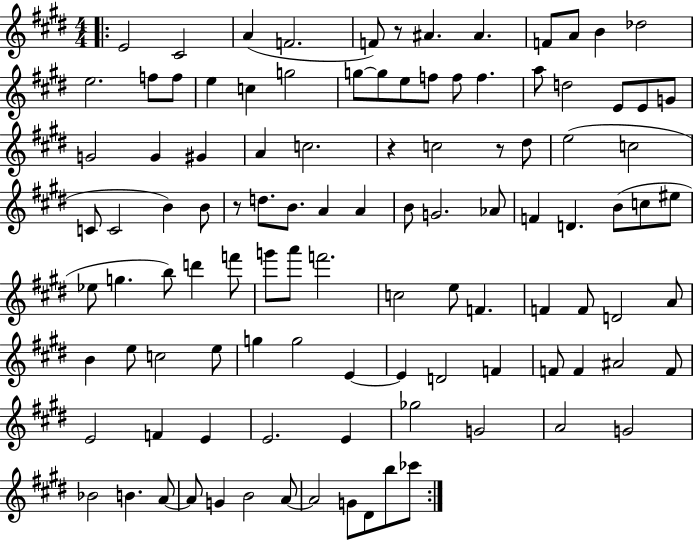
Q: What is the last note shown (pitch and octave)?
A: Cb6